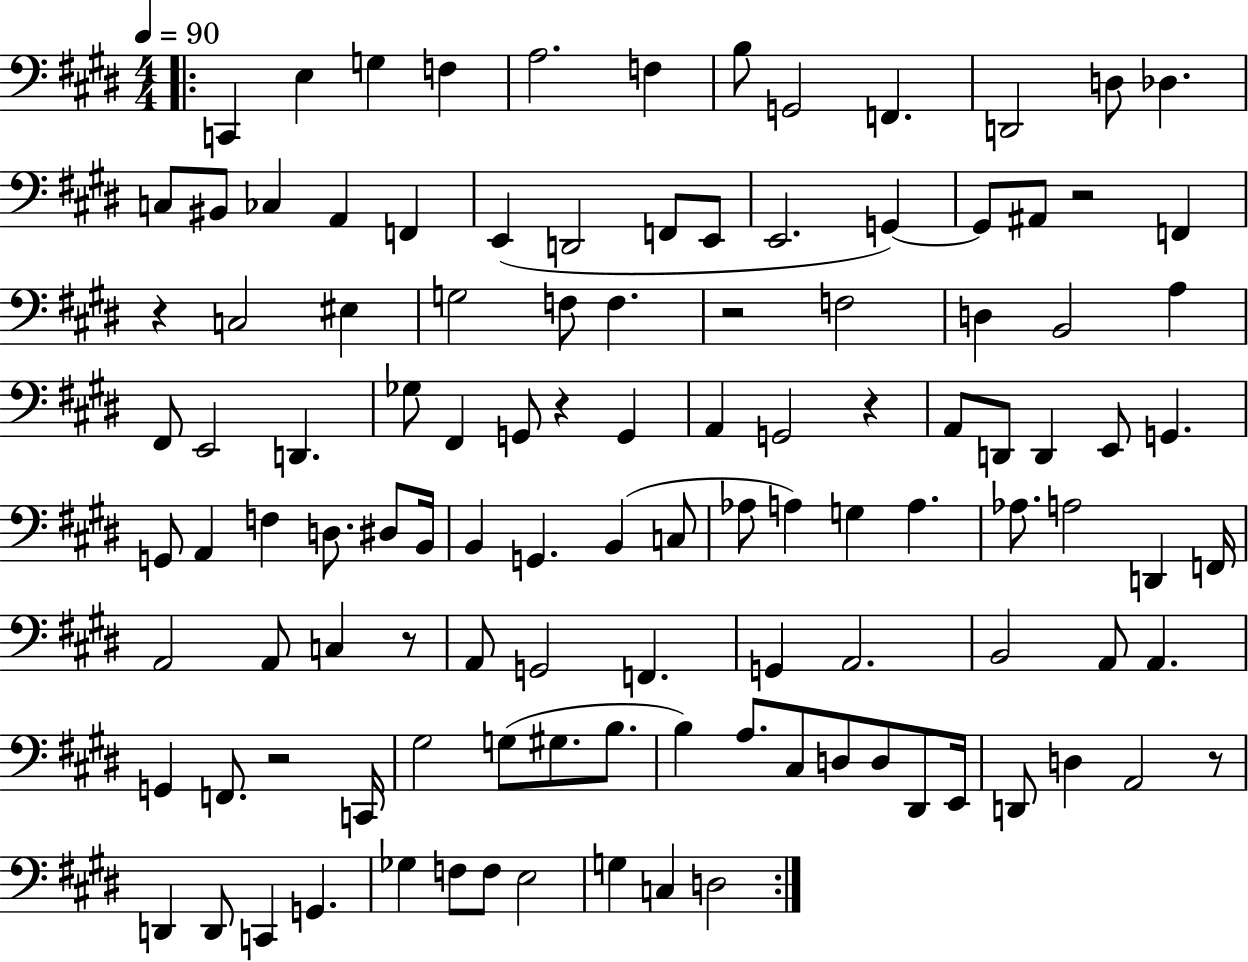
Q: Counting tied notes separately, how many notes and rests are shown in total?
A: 114